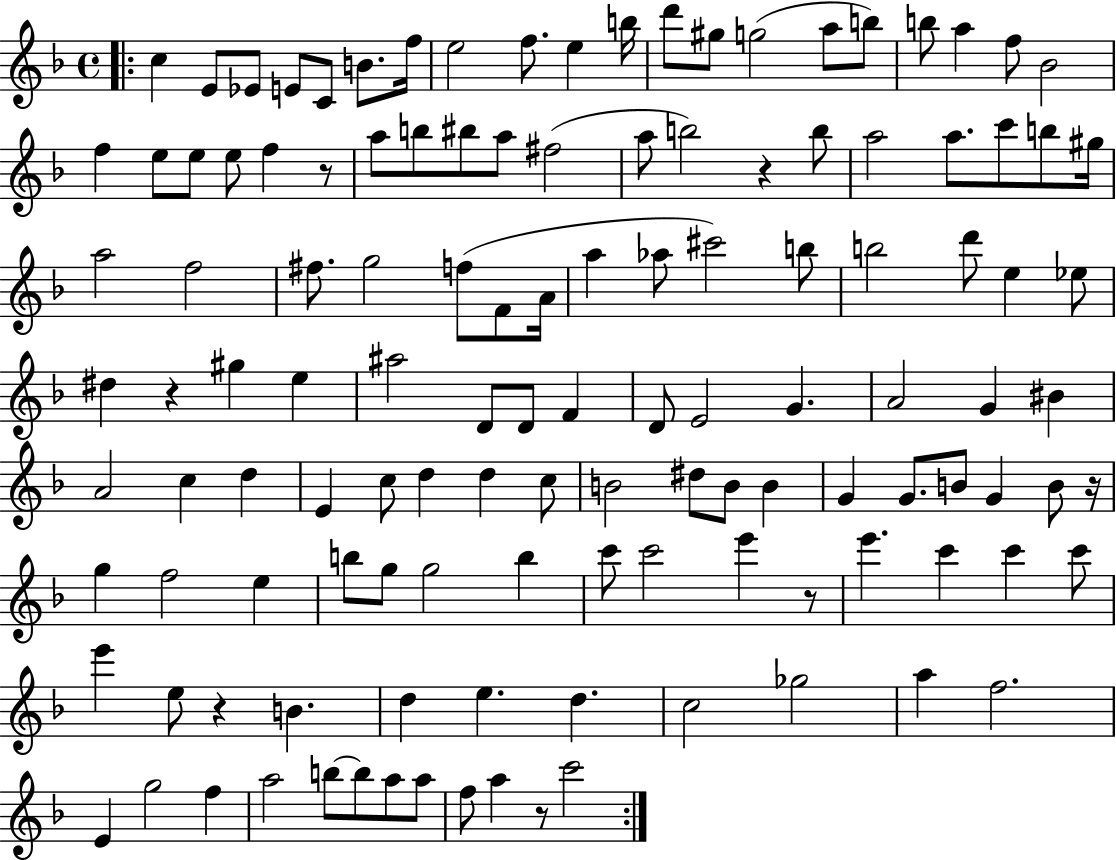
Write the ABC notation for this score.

X:1
T:
M:C
L:1/8
K:F
|: c2 E _E =E C =B3/2 f/2 | e4 f3/2 e2 =b/2 | d' ^g (=g4 a =b) | =b a2 f _B4 |
f2 e e e f2 z | a =b ^b a (^f4 | a =b4) z2 =b | a4 a3/2 c' =b ^g/2 |
a4 f4 | ^f3/2 g4 (=f =F A/2 | a2 _a ^c'4) =b | =b4 d' e2 _e |
^d2 z2 ^g2 e2 | ^a4 D D F2 | D E4 G3 | A4 G2 ^B2 |
A4 c2 d2 | E2 c d2 d2 c | =B4 ^d =B =B2 | G2 G3/2 =B G2 =B z/2 |
g2 f4 e2 | =b g g4 =b2 | c' c'4 e'2 z | e'3 c'2 c'2 c' |
e'2 e z2 =B3 | d2 e3 d3 | c4 _g4 | a2 f6 |
E2 g4 f2 | a4 =b- =b a a | f a2 z c'4 :|